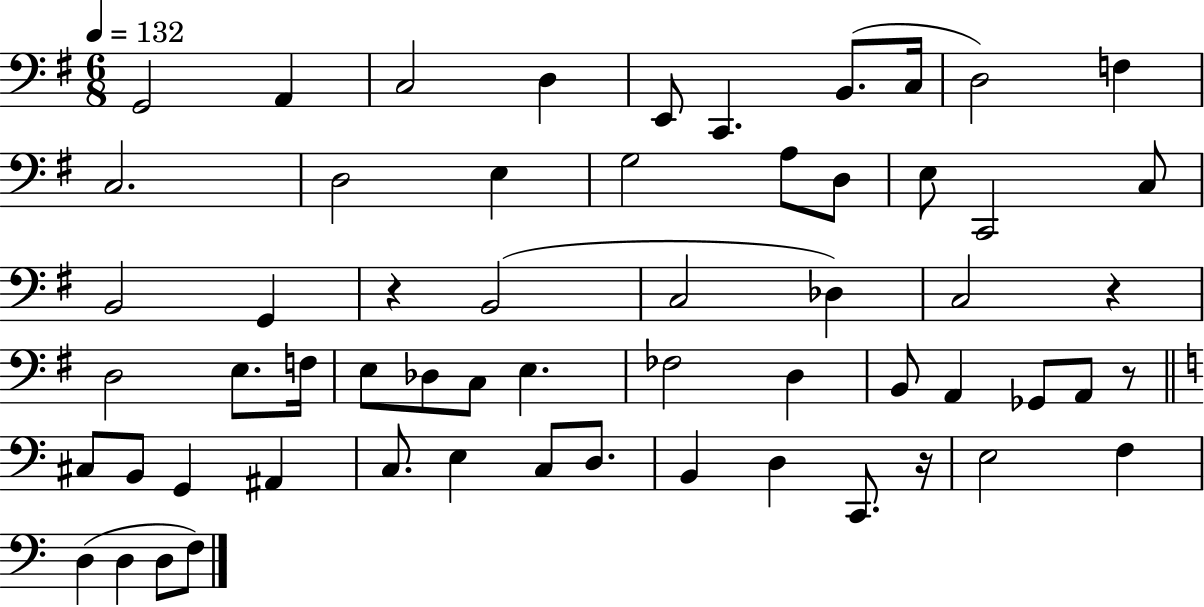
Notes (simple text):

G2/h A2/q C3/h D3/q E2/e C2/q. B2/e. C3/s D3/h F3/q C3/h. D3/h E3/q G3/h A3/e D3/e E3/e C2/h C3/e B2/h G2/q R/q B2/h C3/h Db3/q C3/h R/q D3/h E3/e. F3/s E3/e Db3/e C3/e E3/q. Fb3/h D3/q B2/e A2/q Gb2/e A2/e R/e C#3/e B2/e G2/q A#2/q C3/e. E3/q C3/e D3/e. B2/q D3/q C2/e. R/s E3/h F3/q D3/q D3/q D3/e F3/e